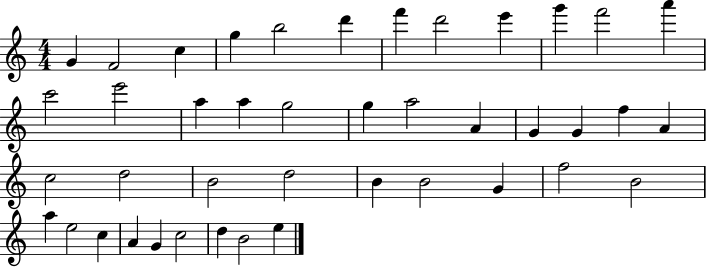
{
  \clef treble
  \numericTimeSignature
  \time 4/4
  \key c \major
  g'4 f'2 c''4 | g''4 b''2 d'''4 | f'''4 d'''2 e'''4 | g'''4 f'''2 a'''4 | \break c'''2 e'''2 | a''4 a''4 g''2 | g''4 a''2 a'4 | g'4 g'4 f''4 a'4 | \break c''2 d''2 | b'2 d''2 | b'4 b'2 g'4 | f''2 b'2 | \break a''4 e''2 c''4 | a'4 g'4 c''2 | d''4 b'2 e''4 | \bar "|."
}